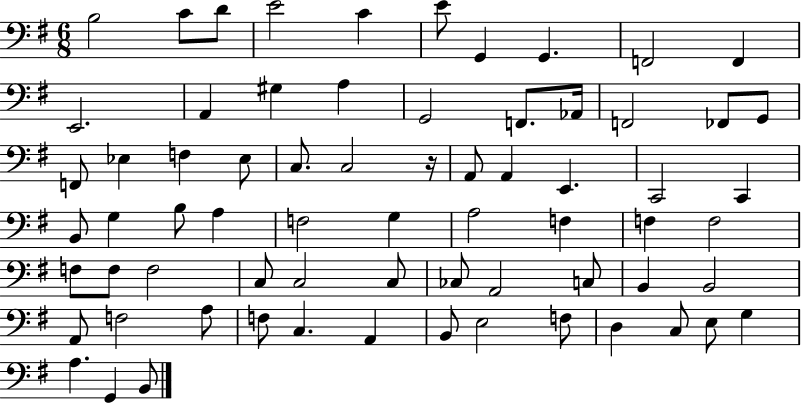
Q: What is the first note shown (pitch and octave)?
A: B3